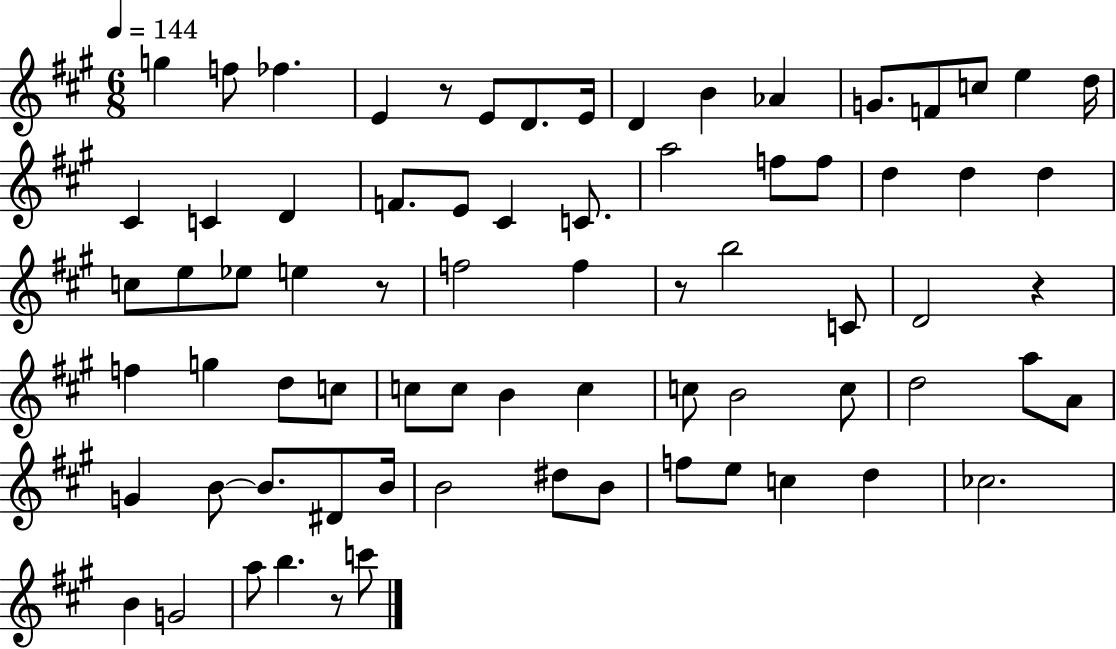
G5/q F5/e Fb5/q. E4/q R/e E4/e D4/e. E4/s D4/q B4/q Ab4/q G4/e. F4/e C5/e E5/q D5/s C#4/q C4/q D4/q F4/e. E4/e C#4/q C4/e. A5/h F5/e F5/e D5/q D5/q D5/q C5/e E5/e Eb5/e E5/q R/e F5/h F5/q R/e B5/h C4/e D4/h R/q F5/q G5/q D5/e C5/e C5/e C5/e B4/q C5/q C5/e B4/h C5/e D5/h A5/e A4/e G4/q B4/e B4/e. D#4/e B4/s B4/h D#5/e B4/e F5/e E5/e C5/q D5/q Cb5/h. B4/q G4/h A5/e B5/q. R/e C6/e